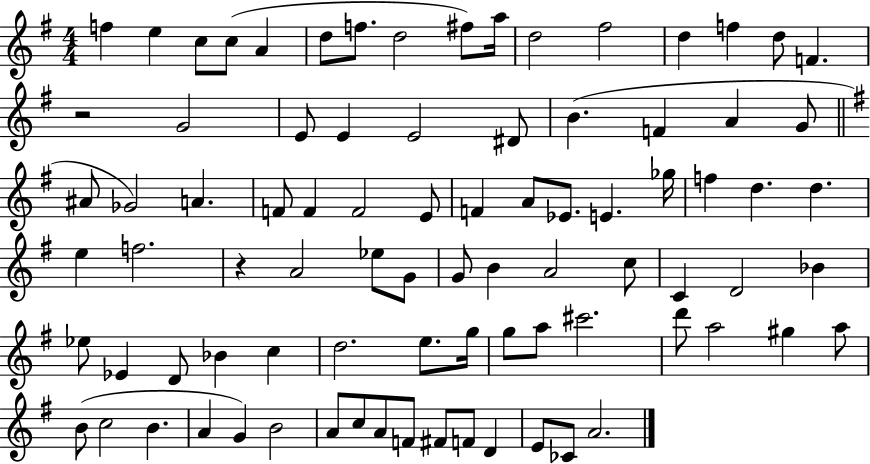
F5/q E5/q C5/e C5/e A4/q D5/e F5/e. D5/h F#5/e A5/s D5/h F#5/h D5/q F5/q D5/e F4/q. R/h G4/h E4/e E4/q E4/h D#4/e B4/q. F4/q A4/q G4/e A#4/e Gb4/h A4/q. F4/e F4/q F4/h E4/e F4/q A4/e Eb4/e. E4/q. Gb5/s F5/q D5/q. D5/q. E5/q F5/h. R/q A4/h Eb5/e G4/e G4/e B4/q A4/h C5/e C4/q D4/h Bb4/q Eb5/e Eb4/q D4/e Bb4/q C5/q D5/h. E5/e. G5/s G5/e A5/e C#6/h. D6/e A5/h G#5/q A5/e B4/e C5/h B4/q. A4/q G4/q B4/h A4/e C5/e A4/e F4/e F#4/e F4/e D4/q E4/e Cb4/e A4/h.